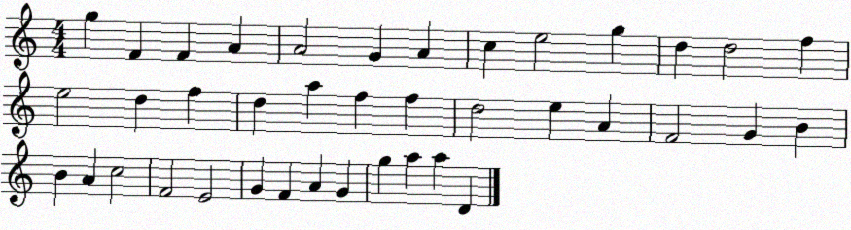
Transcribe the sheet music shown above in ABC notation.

X:1
T:
M:4/4
L:1/8
K:C
g2 F2 F2 A2 | A4 G2 A2 | c2 e4 g2 | d2 d4 f2 |
e4 d2 f2 | d2 a2 f2 f2 | d4 e2 A2 | F4 G2 B2 |
B2 A2 c4 | F4 E4 | G2 F2 A2 G2 | g2 a2 a2 D2 |]